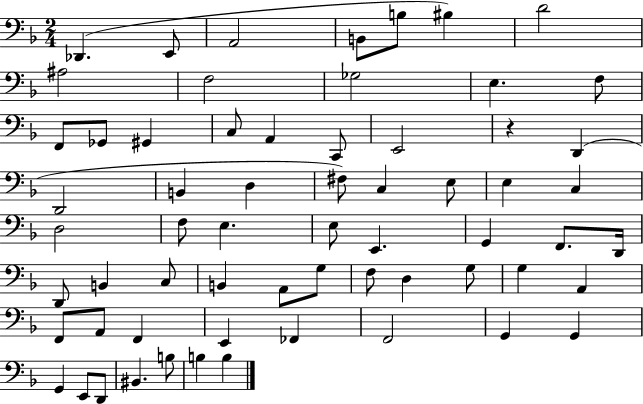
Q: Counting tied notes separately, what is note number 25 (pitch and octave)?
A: C3